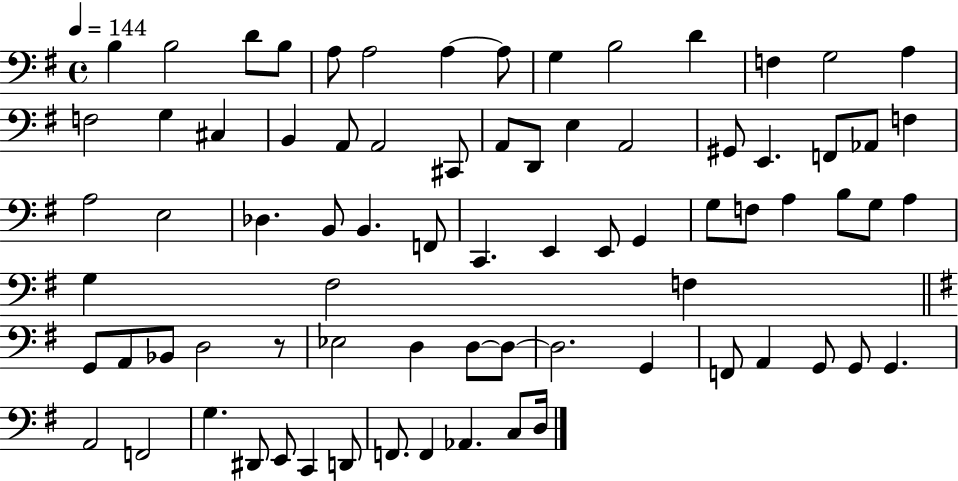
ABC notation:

X:1
T:
M:C
L:1/8
Q:1/4=144
K:G clef=bass
B,2 B,4 D B, | A, A,4 A,2- A, | G,2 B,4 D2 | =F,2 G,4 A,2 |
=F,4 G,2 ^C,2 | B,,2 A,, A,,4 ^C,, | A,, D,, E,2 A,,4 | ^G,, E,,3 =F,, _A,, =F,2 |
A,4 E,4 | _D,3 B,, B,,3 =F,, | C,,3 E,,2 E,, G,,2 | G, =F, A,2 B, G, A,2 |
G,2 F,4 =F,2 ||
K:Em clef=bass
G,, A,, _B,, D,4 z | _E,4 D,2 D,- D,- | D,6 G,,2 | =F,, A,,2 G,, G,, G,,3 |
A,,4 =F,,4 | G,3 ^D,, E,, C,,2 =D,, | =F,,3/2 =F,,2 _A,,3 C, D,/2 |]